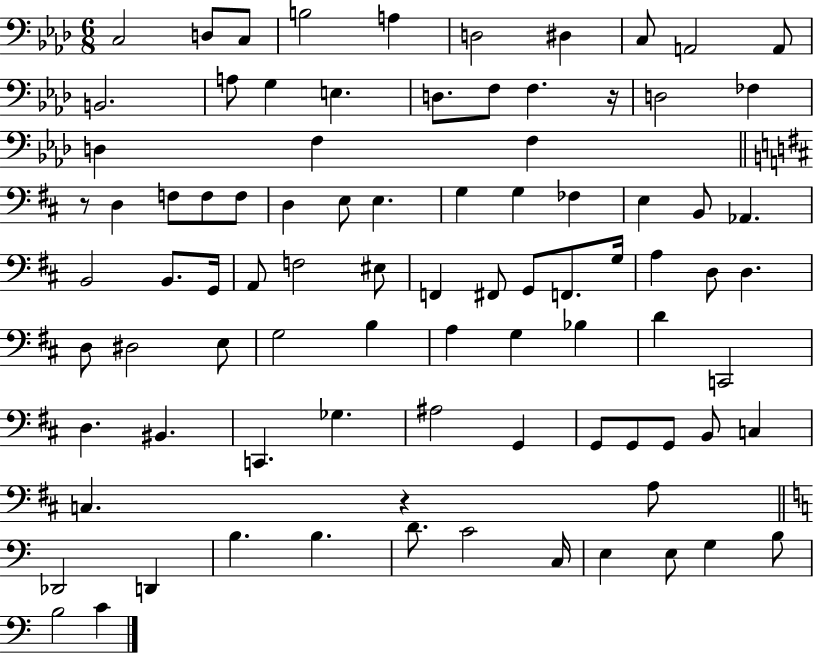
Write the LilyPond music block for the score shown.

{
  \clef bass
  \numericTimeSignature
  \time 6/8
  \key aes \major
  c2 d8 c8 | b2 a4 | d2 dis4 | c8 a,2 a,8 | \break b,2. | a8 g4 e4. | d8. f8 f4. r16 | d2 fes4 | \break d4 f4 f4 | \bar "||" \break \key d \major r8 d4 f8 f8 f8 | d4 e8 e4. | g4 g4 fes4 | e4 b,8 aes,4. | \break b,2 b,8. g,16 | a,8 f2 eis8 | f,4 fis,8 g,8 f,8. g16 | a4 d8 d4. | \break d8 dis2 e8 | g2 b4 | a4 g4 bes4 | d'4 c,2 | \break d4. bis,4. | c,4. ges4. | ais2 g,4 | g,8 g,8 g,8 b,8 c4 | \break c4. r4 a8 | \bar "||" \break \key a \minor des,2 d,4 | b4. b4. | d'8. c'2 c16 | e4 e8 g4 b8 | \break b2 c'4 | \bar "|."
}